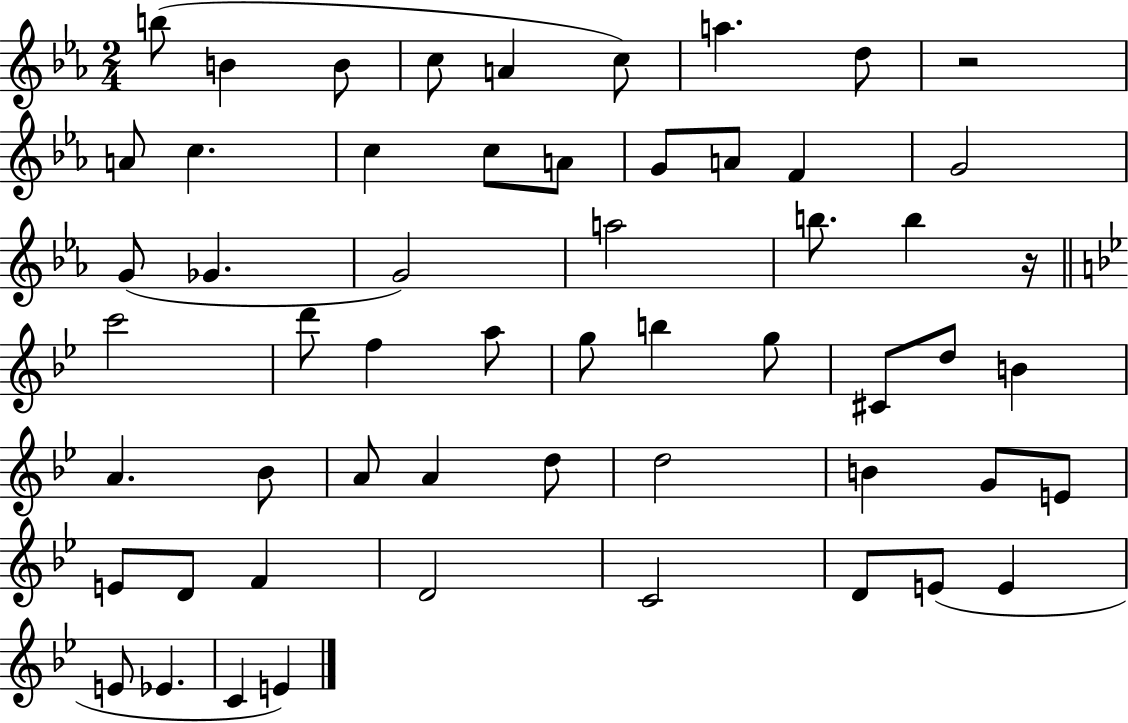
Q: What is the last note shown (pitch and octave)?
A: E4